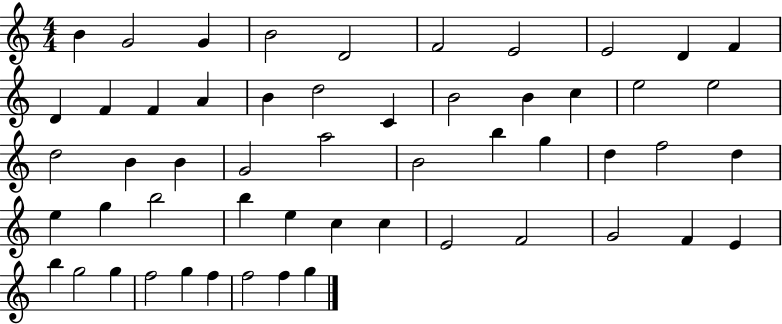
B4/q G4/h G4/q B4/h D4/h F4/h E4/h E4/h D4/q F4/q D4/q F4/q F4/q A4/q B4/q D5/h C4/q B4/h B4/q C5/q E5/h E5/h D5/h B4/q B4/q G4/h A5/h B4/h B5/q G5/q D5/q F5/h D5/q E5/q G5/q B5/h B5/q E5/q C5/q C5/q E4/h F4/h G4/h F4/q E4/q B5/q G5/h G5/q F5/h G5/q F5/q F5/h F5/q G5/q